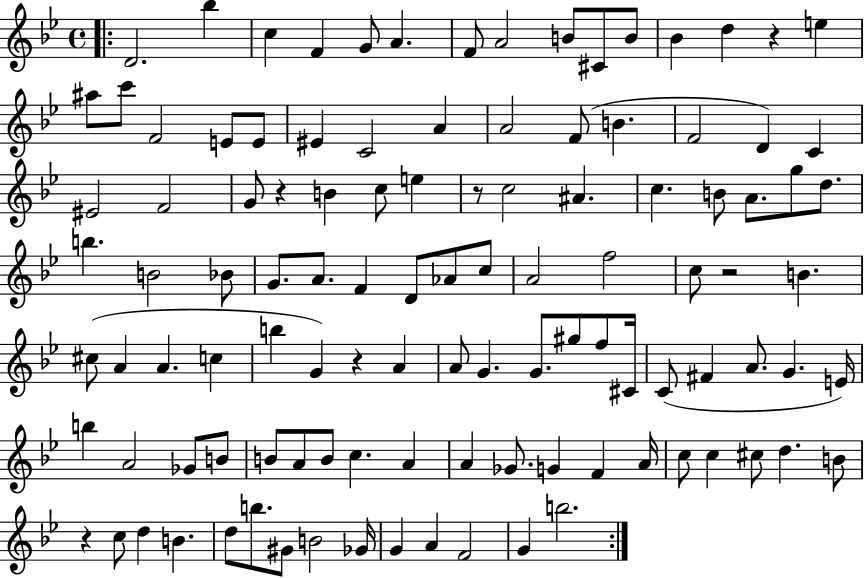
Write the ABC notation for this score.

X:1
T:
M:C
L:1/8
K:Bb
|: D6 b2 | c2 F2 G A3 | F A4 =B ^C =B | B2 d2 z2 =e2 |
^a c' F4 =E =E | ^E2 C4 A2 | A4 (F =B3 | F4 D2) C2 |
^E4 F4 | G z2 =B2 c =e2 | z c4 ^A3 | c3 =B A3/2 g d3/2 |
=b3 =B4 _B | G3/2 A3/2 F2 D _A c | A4 f4 | c z4 =B3 |
(^c A2 A3 =c2 | =b2 G2) z2 A2 | A G3 G3/2 ^g f ^C/2 | (C ^F2 A3/2 G3 =E/2) |
=b2 A4 _G =B | =B A =B c3 A2 | A2 _G3/2 =G2 F2 A/2 | c c2 ^c d3 =B |
z2 c d2 =B3 | d =b3/2 ^G =B4 _G/2 | G2 A2 F4 | G2 =b6 :|